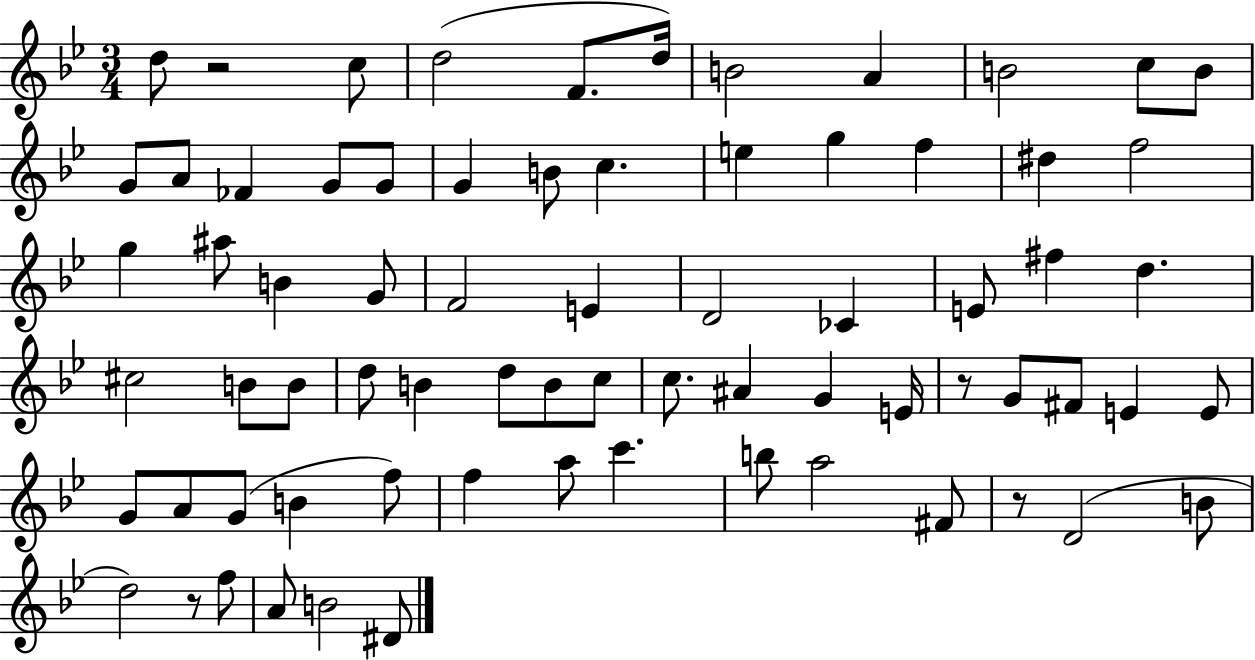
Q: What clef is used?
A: treble